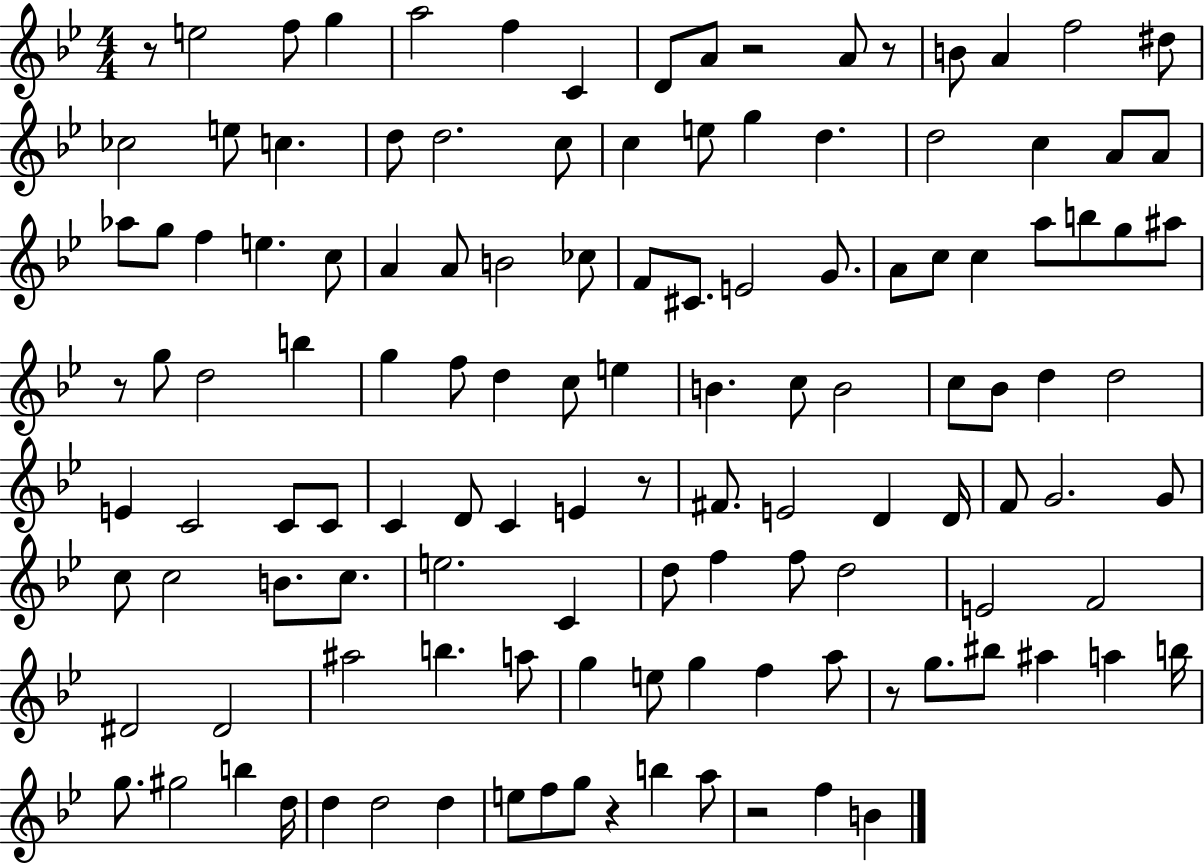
X:1
T:
M:4/4
L:1/8
K:Bb
z =e4 f g2 | a4 f2 C2 | D A z4 A z | =B A2 f4 ^d |
_c4 =e =c3 | d d6 c | c2 =e g2 d3 | d4 c2 A A |
_a g f2 =e3 c | A2 A =B4 _c | F ^C3/2 =E4 G3/2 | A c c2 a =b g ^a |
z g d4 =b2 | g2 f d2 c =e2 | =B3 c =B4 | c B d2 d4 |
=E2 C4 C C | C2 D C2 =E2 z | ^F3/2 =E4 D2 D/2 | F G6 G |
c c4 =B3/2 c3/2 | =e6 C2 | d f2 f d4 | =E4 F4 |
^D4 ^D4 | ^a4 =b3 =a | g2 =e g2 f2 a | z g3/2 ^b ^a2 =a2 =b/2 |
g3/2 ^g4 =b2 d/2 | d2 d4 d2 | =e f g z2 =b2 a | z4 f2 =B2 |]